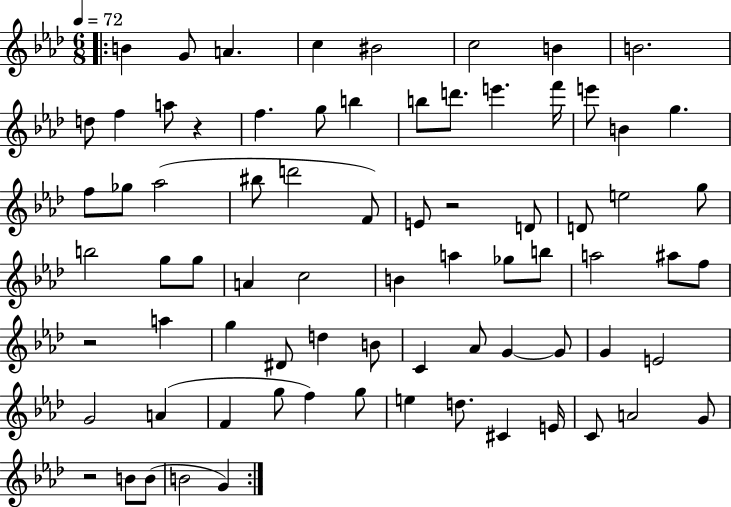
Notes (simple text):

B4/q G4/e A4/q. C5/q B#4/h C5/h B4/q B4/h. D5/e F5/q A5/e R/q F5/q. G5/e B5/q B5/e D6/e. E6/q. F6/s E6/e B4/q G5/q. F5/e Gb5/e Ab5/h B#5/e D6/h F4/e E4/e R/h D4/e D4/e E5/h G5/e B5/h G5/e G5/e A4/q C5/h B4/q A5/q Gb5/e B5/e A5/h A#5/e F5/e R/h A5/q G5/q D#4/e D5/q B4/e C4/q Ab4/e G4/q G4/e G4/q E4/h G4/h A4/q F4/q G5/e F5/q G5/e E5/q D5/e. C#4/q E4/s C4/e A4/h G4/e R/h B4/e B4/e B4/h G4/q